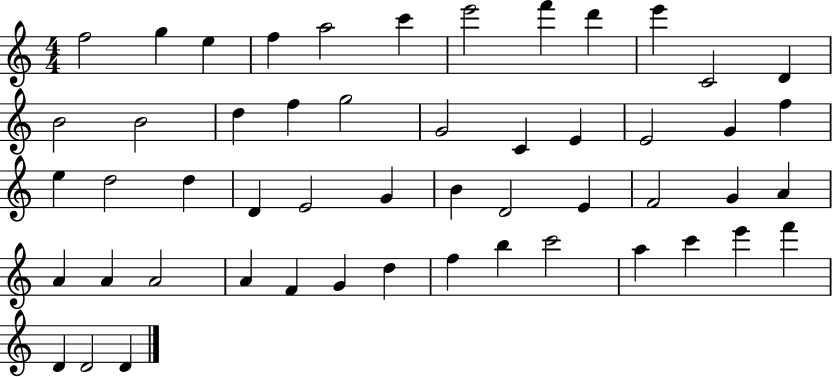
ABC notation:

X:1
T:
M:4/4
L:1/8
K:C
f4 g2 e2 | f2 a4 c'2 | e'4 f'2 d'2 | e'2 C4 D2 |
B4 B4 | d2 f2 g4 | G4 C2 E2 | E4 G2 f2 |
e2 d4 d2 | D2 E4 G2 | B2 D4 E2 | F4 G2 A2 |
A2 A2 A4 | A2 F2 G2 d2 | f2 b2 c'4 | a2 c'2 e'2 f'2 |
D2 D4 D2 |]